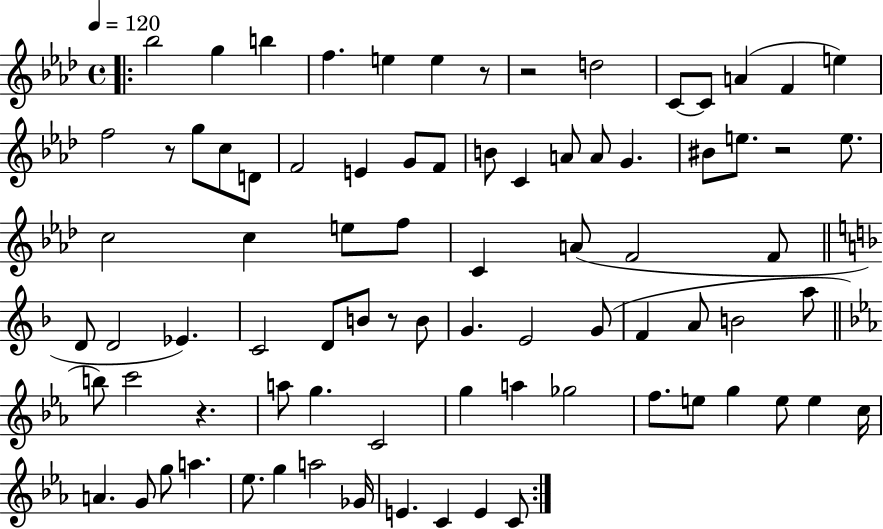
{
  \clef treble
  \time 4/4
  \defaultTimeSignature
  \key aes \major
  \tempo 4 = 120
  \repeat volta 2 { \bar ".|:" bes''2 g''4 b''4 | f''4. e''4 e''4 r8 | r2 d''2 | c'8~ c'8 a'4( f'4 e''4) | \break f''2 r8 g''8 c''8 d'8 | f'2 e'4 g'8 f'8 | b'8 c'4 a'8 a'8 g'4. | bis'8 e''8. r2 e''8. | \break c''2 c''4 e''8 f''8 | c'4 a'8( f'2 f'8 | \bar "||" \break \key d \minor d'8 d'2 ees'4.) | c'2 d'8 b'8 r8 b'8 | g'4. e'2 g'8( | f'4 a'8 b'2 a''8 | \break \bar "||" \break \key c \minor b''8) c'''2 r4. | a''8 g''4. c'2 | g''4 a''4 ges''2 | f''8. e''8 g''4 e''8 e''4 c''16 | \break a'4. g'8 g''8 a''4. | ees''8. g''4 a''2 ges'16 | e'4. c'4 e'4 c'8 | }
}